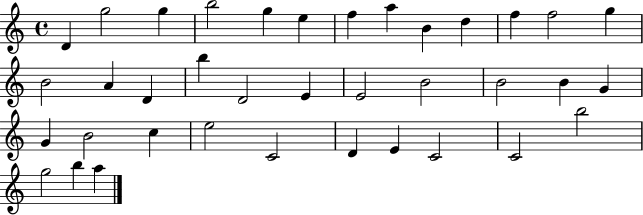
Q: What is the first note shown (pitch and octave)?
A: D4